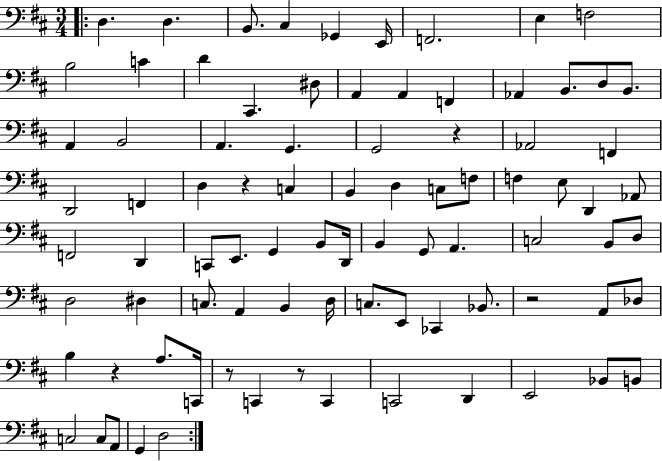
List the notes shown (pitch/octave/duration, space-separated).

D3/q. D3/q. B2/e. C#3/q Gb2/q E2/s F2/h. E3/q F3/h B3/h C4/q D4/q C#2/q. D#3/e A2/q A2/q F2/q Ab2/q B2/e. D3/e B2/e. A2/q B2/h A2/q. G2/q. G2/h R/q Ab2/h F2/q D2/h F2/q D3/q R/q C3/q B2/q D3/q C3/e F3/e F3/q E3/e D2/q Ab2/e F2/h D2/q C2/e E2/e. G2/q B2/e D2/s B2/q G2/e A2/q. C3/h B2/e D3/e D3/h D#3/q C3/e. A2/q B2/q D3/s C3/e. E2/e Cb2/q Bb2/e. R/h A2/e Db3/e B3/q R/q A3/e. C2/s R/e C2/q R/e C2/q C2/h D2/q E2/h Bb2/e B2/e C3/h C3/e A2/e G2/q D3/h